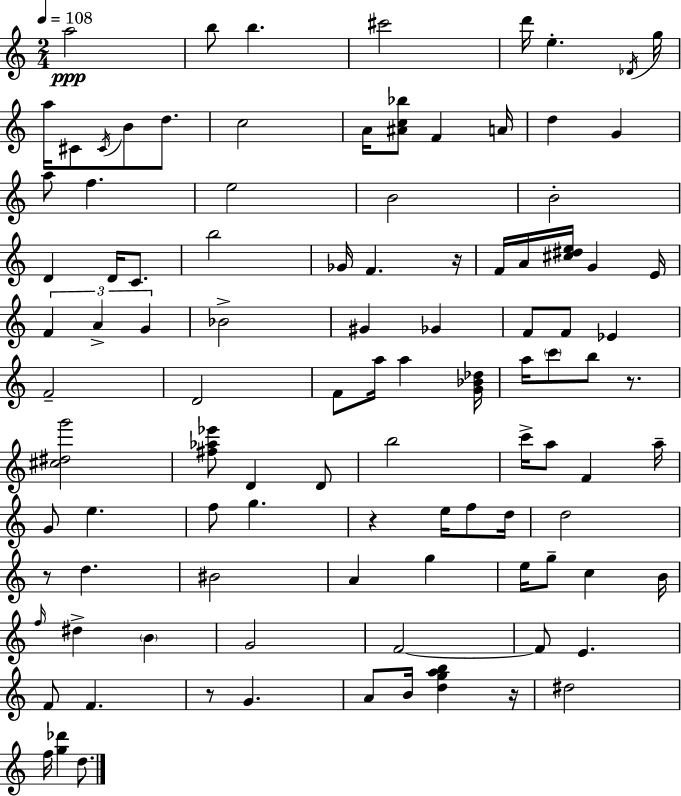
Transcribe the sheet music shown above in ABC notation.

X:1
T:
M:2/4
L:1/8
Q:1/4=108
K:Am
!ppp!a4 | b b3 | ^c'4 | d'/2 .e3 {/_D/2} g/2 |
a/2 ^C {/^C/2} B d3/2 | c4 | A/2 [^Ac_b] F2 =A/2 | d2 G2 |
a f3 | e4 | B4 | .B4 |
D2 D/2 C3/2 | b4 | _G/2 F3 z/2 | F/2 A/2 [^c^de]/2 G2 E/2 |
(3F2 !accent!A2 G2 | !accent!_B4 | ^G2 _G2 | F F _E2 |
!tenuto!F4 | D4 | F a/2 a2 [G_B_d]/2 | a/2 c' b z3/2 |
[^c^dg']4 | [^f_a_e'] D2 D | b4 | !accent!c'/2 a F2 !tenuto!a/2 |
G e3 | f g3 | z2 e/2 f d/2 | d4 |
z d3 | ^B4 | A2 g2 | e/2 !tenuto!g c2 B/2 |
{f/2} !accent!^d2 B2 | G4 | F4- | F E3 |
F F3 | z G3 | A B/2 [dgab]2 z/2 | ^d4 |
f/2 [g_d']2 =d3/2 |]